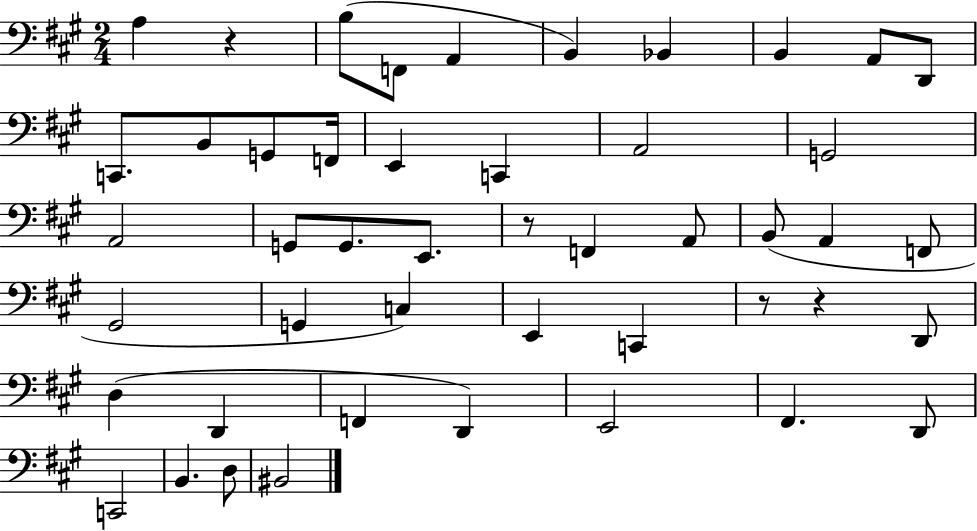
A3/q R/q B3/e F2/e A2/q B2/q Bb2/q B2/q A2/e D2/e C2/e. B2/e G2/e F2/s E2/q C2/q A2/h G2/h A2/h G2/e G2/e. E2/e. R/e F2/q A2/e B2/e A2/q F2/e G#2/h G2/q C3/q E2/q C2/q R/e R/q D2/e D3/q D2/q F2/q D2/q E2/h F#2/q. D2/e C2/h B2/q. D3/e B#2/h